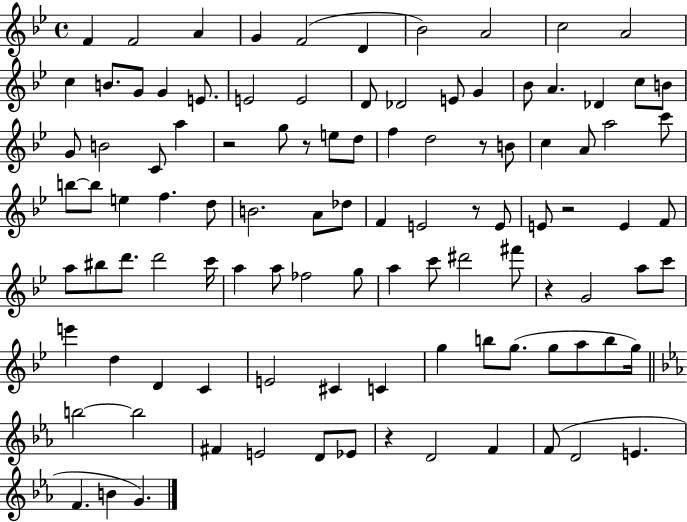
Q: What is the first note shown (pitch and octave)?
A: F4